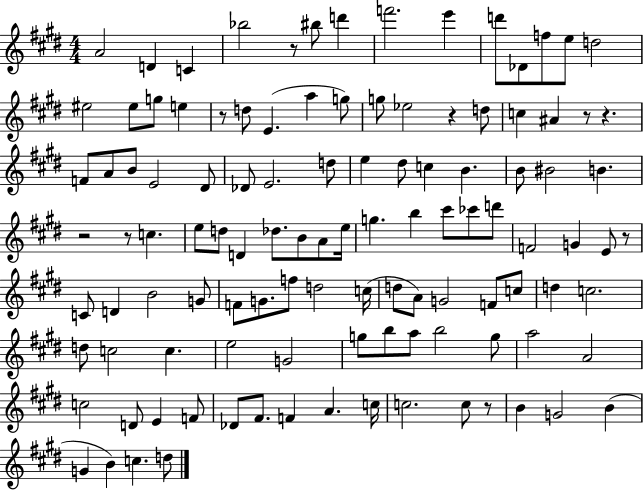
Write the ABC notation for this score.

X:1
T:
M:4/4
L:1/8
K:E
A4 =D2 =C2 | _b4 z ^b =d'2 | =f'6 e'2 | =d' _D =f e =d4 |
^e4 ^e =g =e2 | z =d (E3 a2 =g) | =g _e4 z2 =d | =c2 ^A2 z z3 |
=F A B E4 D | _D E6 =d | e2 d =c2 B3 | B ^B4 =B3 |
z4 z =c3 | e =d =D2 _d3/2 B A e/2 | =g3 b2 c' _c' =d' | =F4 =G2 E z |
=C =D2 B4 =G | =F =G3/2 =f =d4 (=c/2 | =d A) =G4 =F =c | =d2 =c6 |
=d =c4 =c3 | e4 =G4 | =g b a b4 =g | a4 A4 |
=c4 =D E2 =F | _D F3/2 =F2 A3 =c/2 | =c6 =c z | B2 =G4 (B2 |
=G2 B2) =c3 =d |]